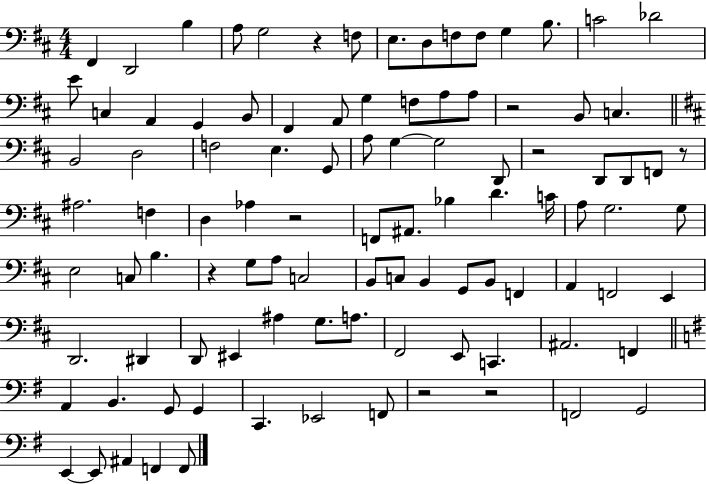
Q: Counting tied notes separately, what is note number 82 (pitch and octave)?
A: G2